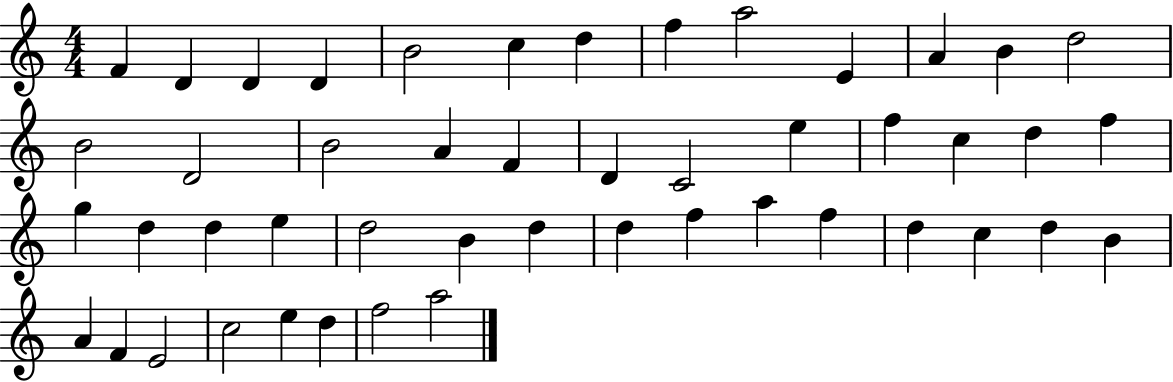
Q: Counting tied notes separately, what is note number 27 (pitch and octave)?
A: D5